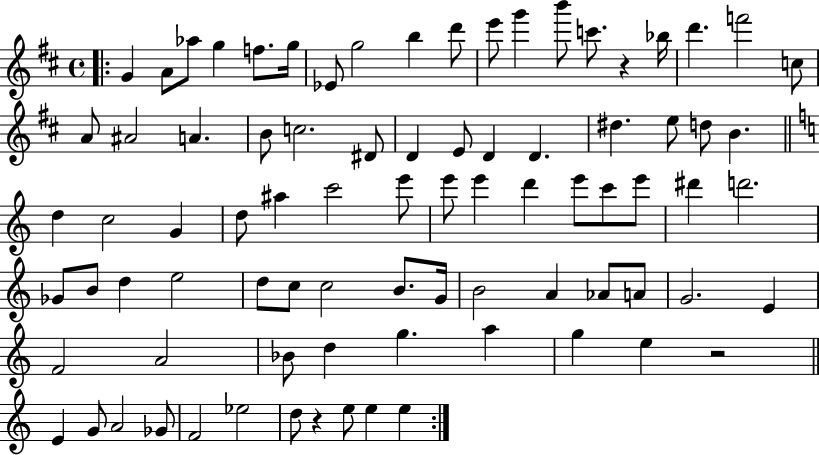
X:1
T:
M:C
L:1/8
K:D
|: G2 A _a g2 =f3/2 g/2 | _E g4 b2 d' | e' g'2 b' =c'3/2 z2 _b/2 | d'3 =f'4 =c |
A ^A4 =A3 | B =c6 ^D | D2 E D2 D3 | ^d3 e =d B3 ||
K:C
d2 c4 G2 | d ^a2 c'4 e' | e' e'2 d'2 e' c' e' | ^d'2 =d'6 |
_G B d2 e4 | d c c4 B3/2 G/2 | B4 A2 _A =A | G6 E2 |
F4 A4 | _B d2 g3 a2 | g2 e2 z4 ||
K:Am
E2 G A4 _G | F4 _e4 | d z2 e e2 e2 :|